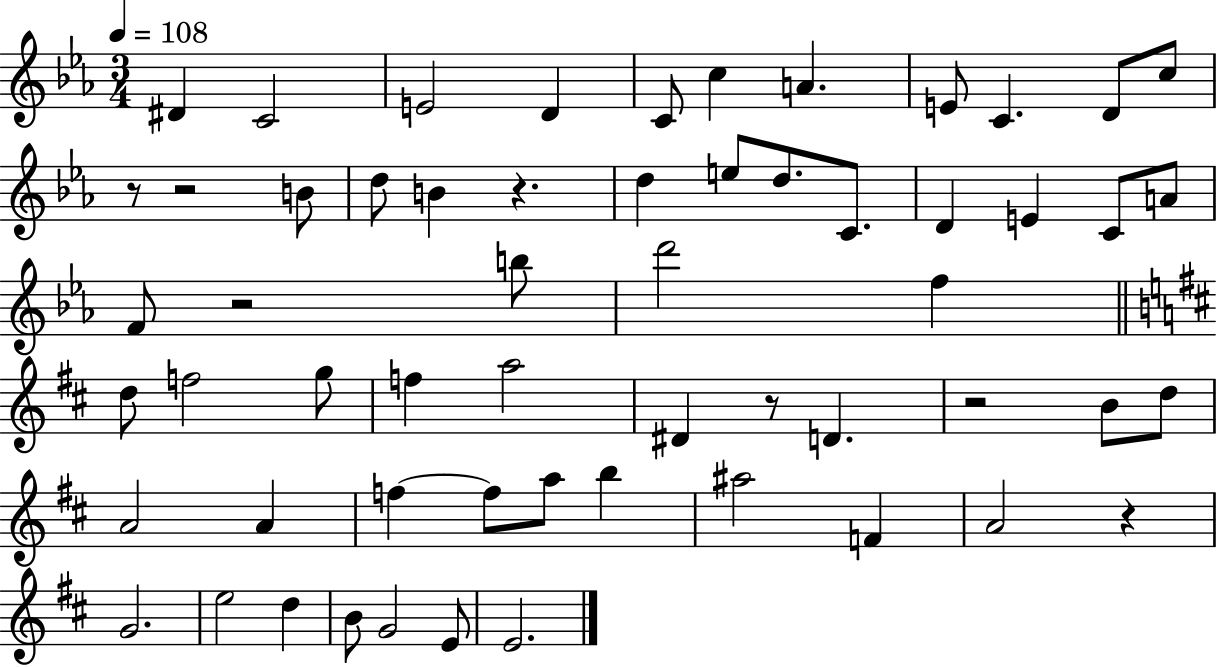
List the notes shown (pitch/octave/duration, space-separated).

D#4/q C4/h E4/h D4/q C4/e C5/q A4/q. E4/e C4/q. D4/e C5/e R/e R/h B4/e D5/e B4/q R/q. D5/q E5/e D5/e. C4/e. D4/q E4/q C4/e A4/e F4/e R/h B5/e D6/h F5/q D5/e F5/h G5/e F5/q A5/h D#4/q R/e D4/q. R/h B4/e D5/e A4/h A4/q F5/q F5/e A5/e B5/q A#5/h F4/q A4/h R/q G4/h. E5/h D5/q B4/e G4/h E4/e E4/h.